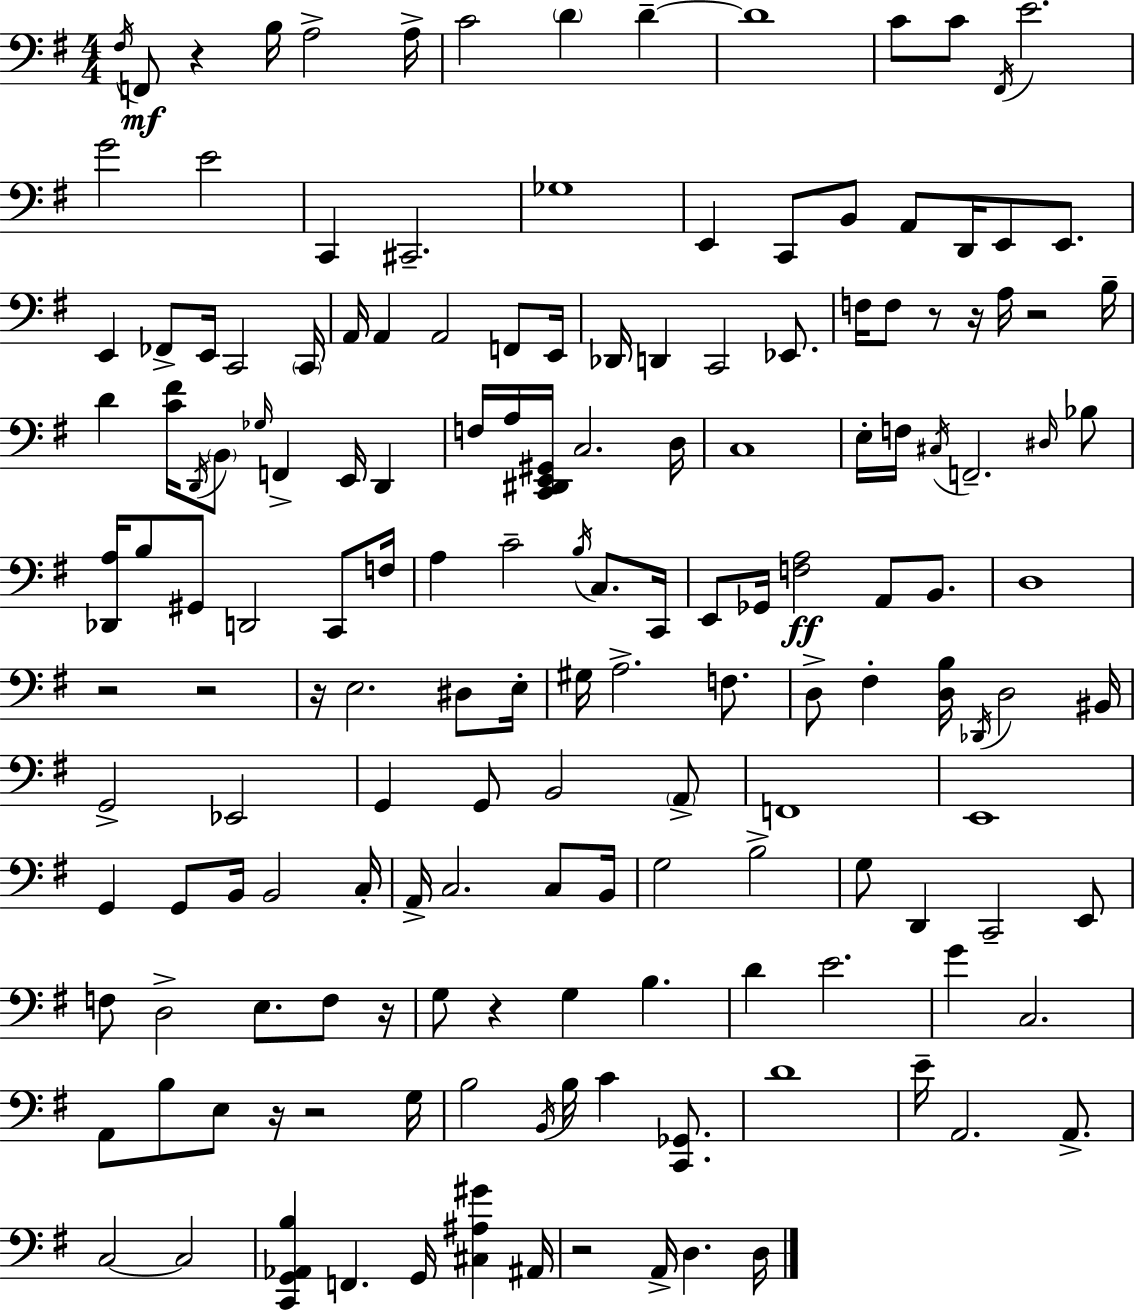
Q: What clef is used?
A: bass